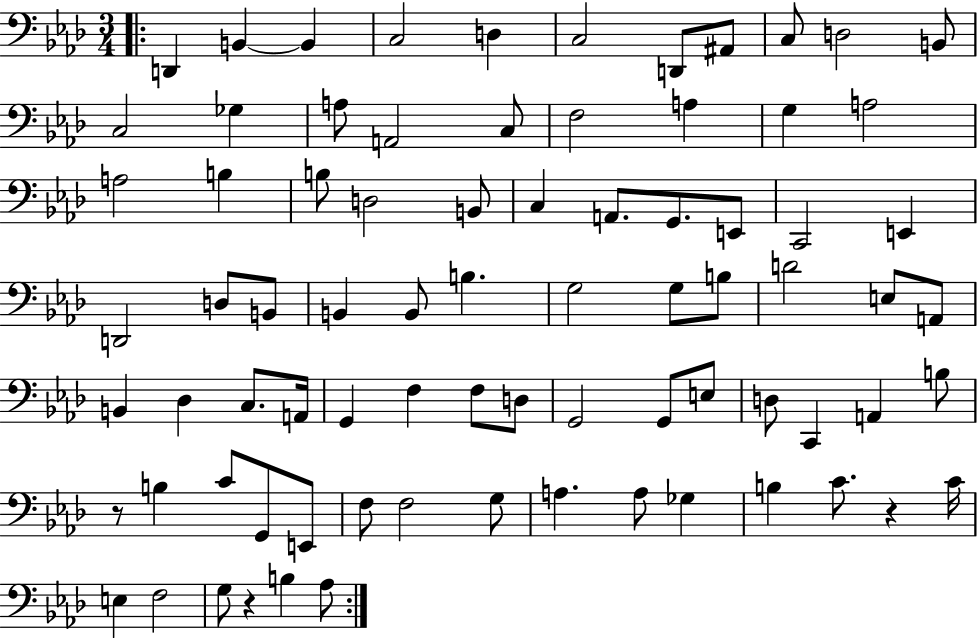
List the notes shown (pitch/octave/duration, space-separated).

D2/q B2/q B2/q C3/h D3/q C3/h D2/e A#2/e C3/e D3/h B2/e C3/h Gb3/q A3/e A2/h C3/e F3/h A3/q G3/q A3/h A3/h B3/q B3/e D3/h B2/e C3/q A2/e. G2/e. E2/e C2/h E2/q D2/h D3/e B2/e B2/q B2/e B3/q. G3/h G3/e B3/e D4/h E3/e A2/e B2/q Db3/q C3/e. A2/s G2/q F3/q F3/e D3/e G2/h G2/e E3/e D3/e C2/q A2/q B3/e R/e B3/q C4/e G2/e E2/e F3/e F3/h G3/e A3/q. A3/e Gb3/q B3/q C4/e. R/q C4/s E3/q F3/h G3/e R/q B3/q Ab3/e